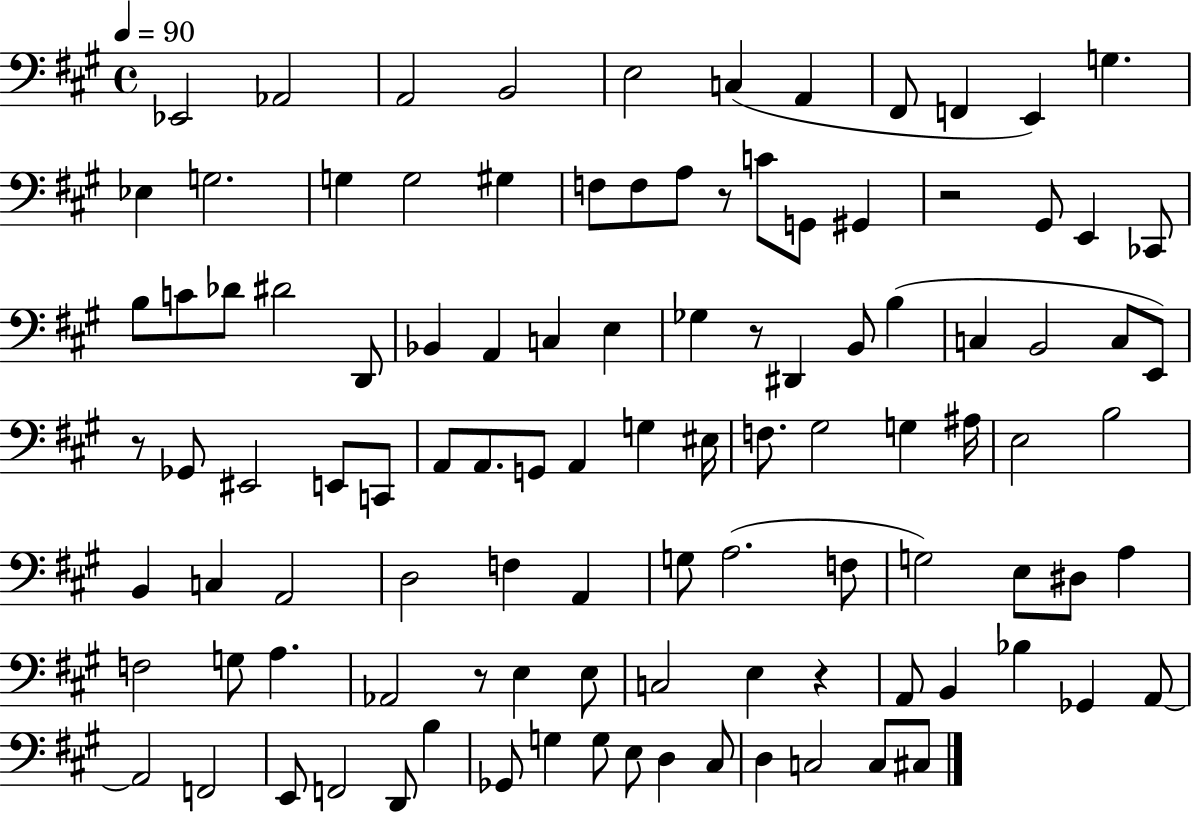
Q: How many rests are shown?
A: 6